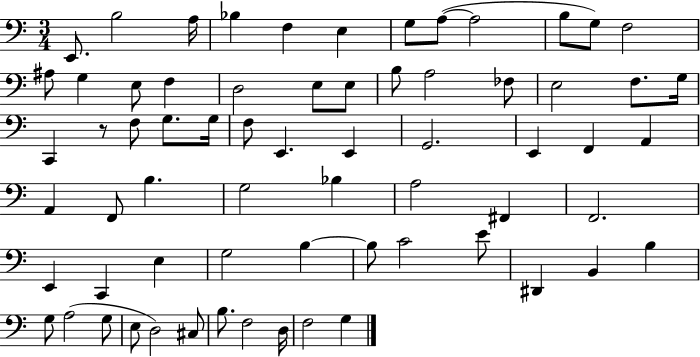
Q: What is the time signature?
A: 3/4